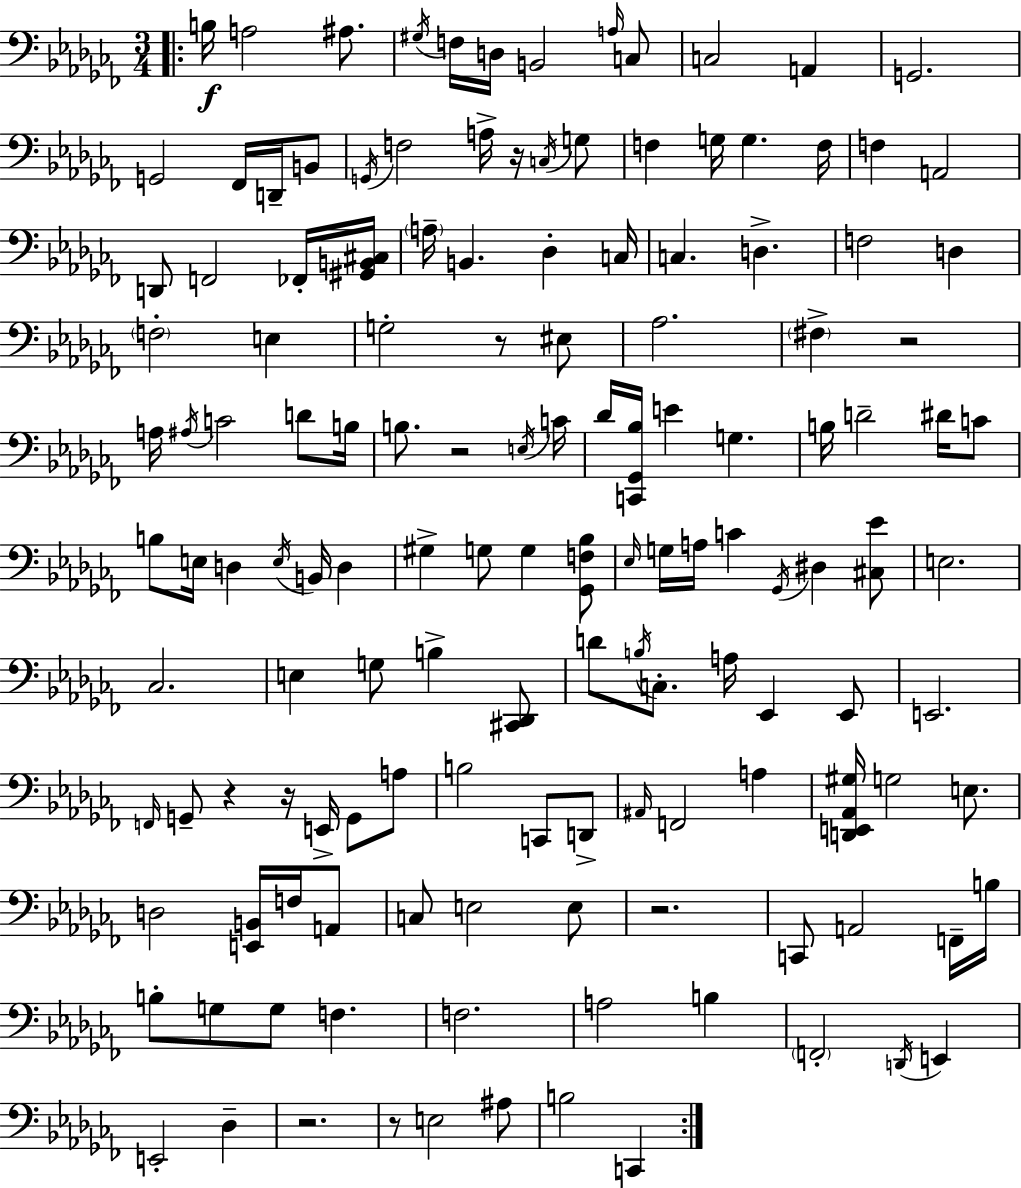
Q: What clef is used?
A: bass